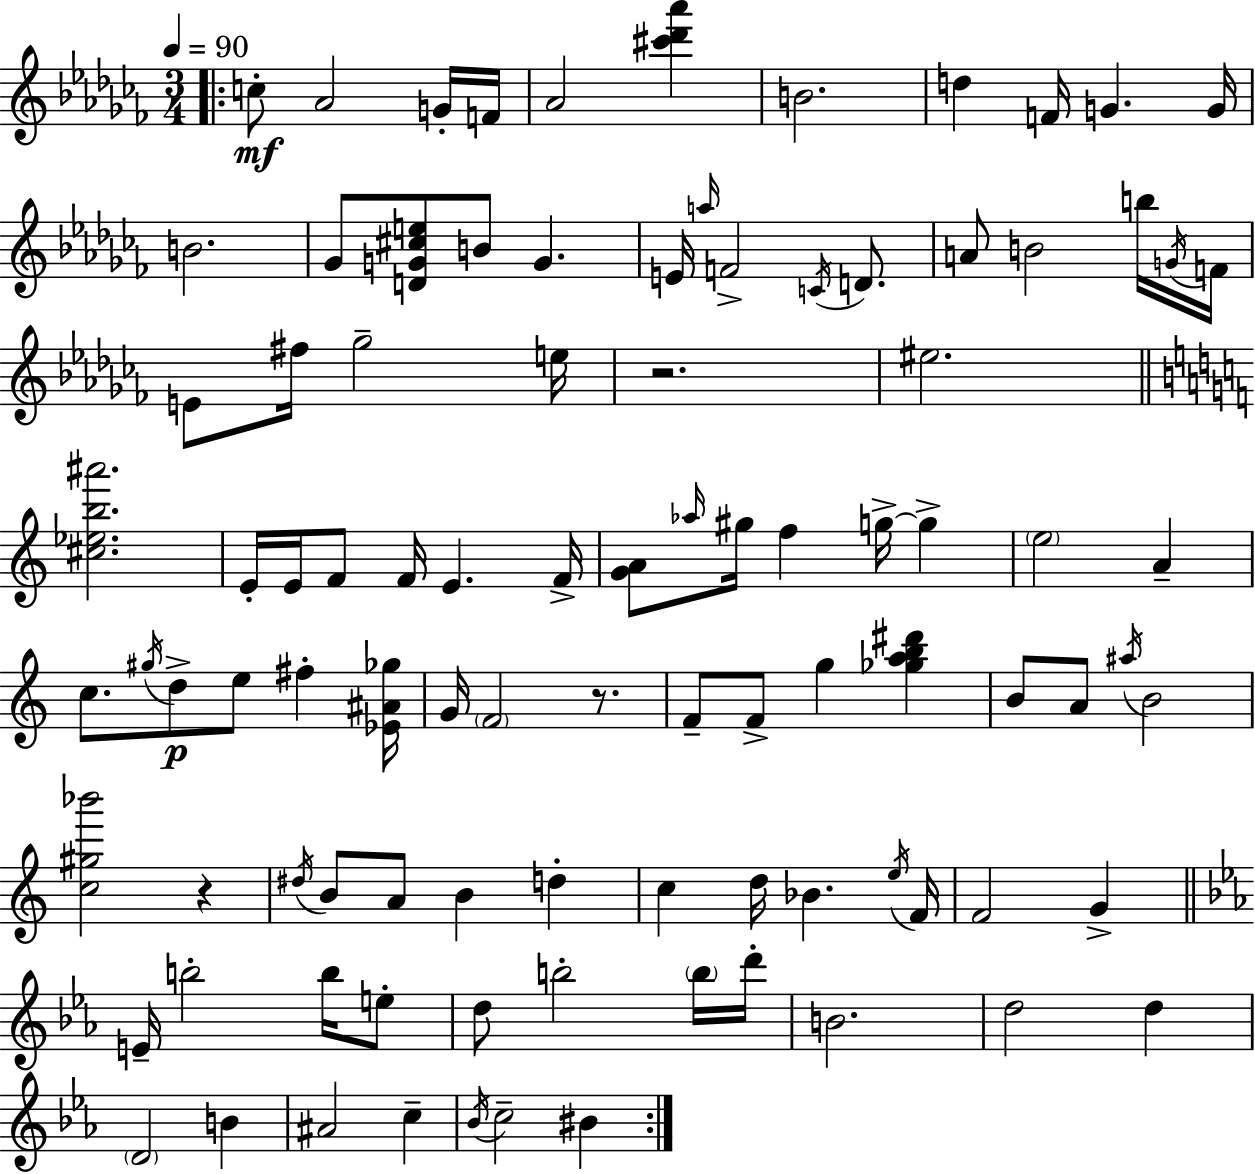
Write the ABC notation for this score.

X:1
T:
M:3/4
L:1/8
Q:1/4=90
K:Abm
|: !mf!.=c A4 .=G/2 =F/2 | A4 [^c'd'a']2 | =B6 | =d2 =F/2 =G3 =G/2 |
=B6 | G [=D=G^c=e] =B =G3 | =E/2 {=a/2} !accent!=F4 {/=C/2} =D3/2 | =A =B4 =b/2 {/=G/2} =F/2 |
=E ^f/2 !tenuto!g4 =e/2 | z6 | ^e6 ||
K:C
[^c_eb^a']6 | .E/2 E/2 F F/2 E3 !accent!F/2 | [GA] {_a/2} ^g/2 f2 !accent!=g/2- !accent!=g2 | e4 !tenuto!A2 |
c3/2 {/^g/2} !p!!accent!d e .^f2 [_E^A_g]/2 | G/2 F4 z3/2 | !tenuto!F !accent!F g2 [_gab^d']2 | B A {/^a/2} B4 |
[c^g_b']4 z2 | {/^d/2} B A B2 .=d2 | c2 d/2 _B3 {/e/2} F/2 | F4 !accent!G2 ||
K:Eb
!tenuto!=E/2 .=b4 =b/2 .=e | d .=b4 =b/2 .d'/2 | =B6 | d4 d2 |
D4 =B2 | ^A4 !tenuto!c2 | {/B/2} !tenuto!c4 ^B2 :|